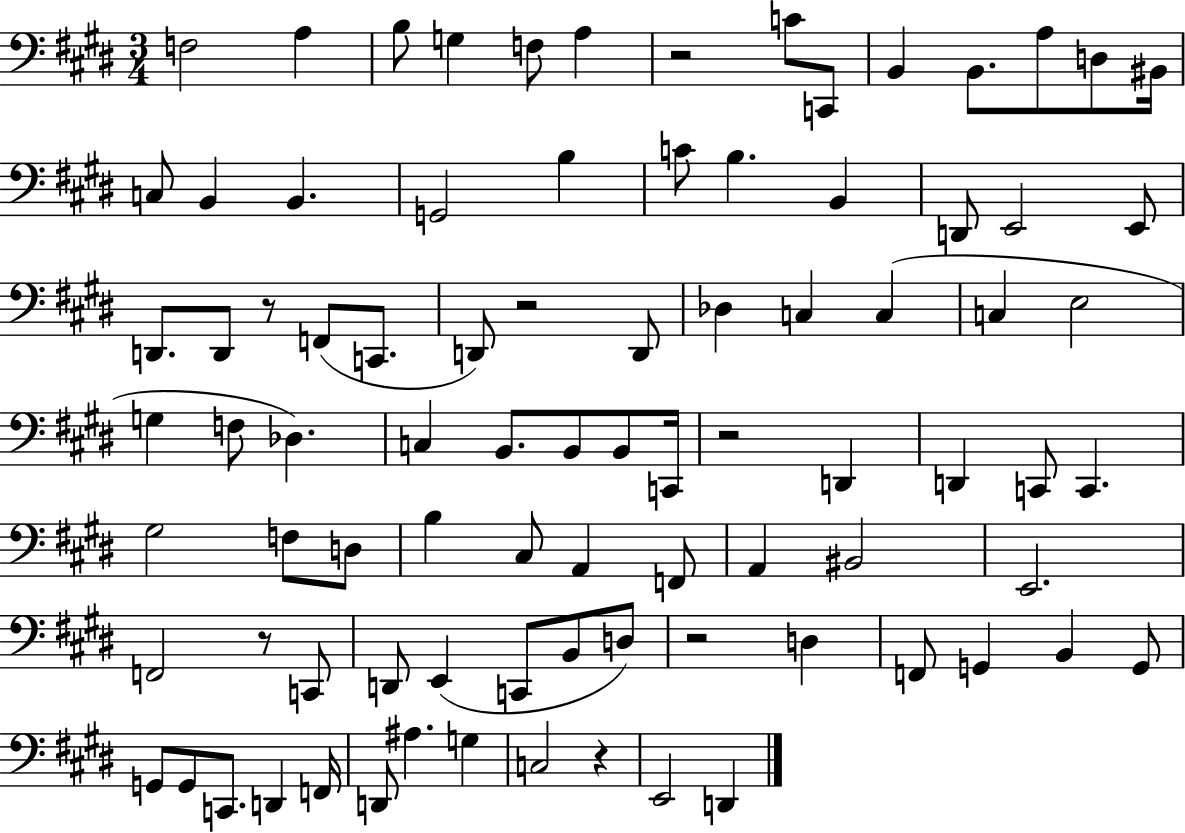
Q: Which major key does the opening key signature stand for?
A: E major